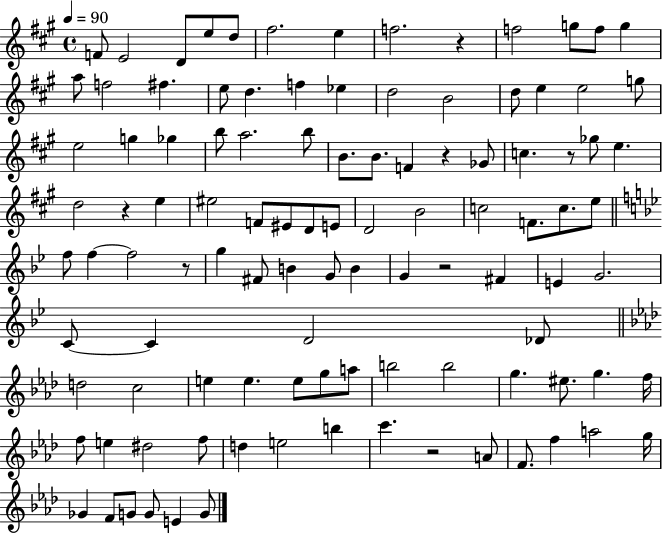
X:1
T:
M:C
L:1/8
Q:1/4=90
K:A
=F E4 D e d | f6 e2 | =f6 z2 | =f4 =g =f =g2 |
a =f4 ^f3 | e d3 =f2 _e2 | d4 B4 | d e2 e4 =g |
e4 =g2 _g2 | b a6 b | B3/2 B3/2 =F2 z2 _G | =c3 z _g e3 |
d4 z2 e2 | ^e4 =F ^E D =E | D4 B4 | =c4 =F3/2 =c3/2 e ||
K:Bb
f f2- f4 z | g2 ^F =B2 G =B2 | G2 z4 ^F2 | =E2 G6 |
C- C2 D4 _D ||
K:Fm
=d4 c4 | =e2 =e3 =e g =a | =b4 =b4 | g3 ^e3/2 g3 f/2 |
f =e2 ^d4 f | =d2 =e4 =b2 | c'3 z4 =A | F3/2 f2 =a4 g/2 |
_G2 F =G =G =E2 =G |]